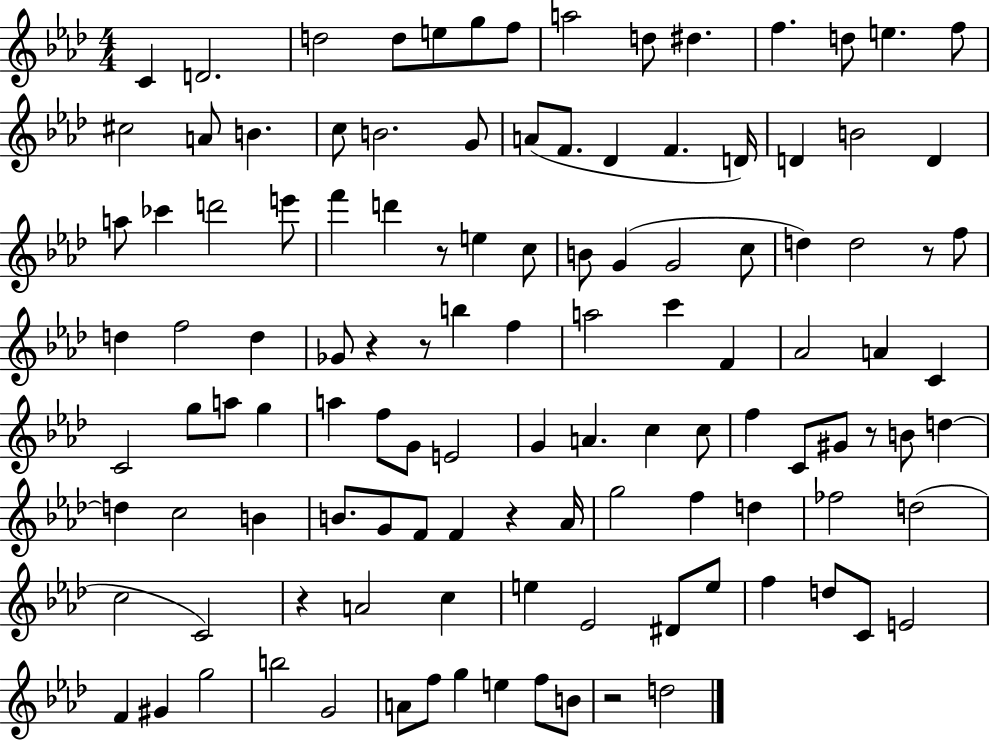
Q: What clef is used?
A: treble